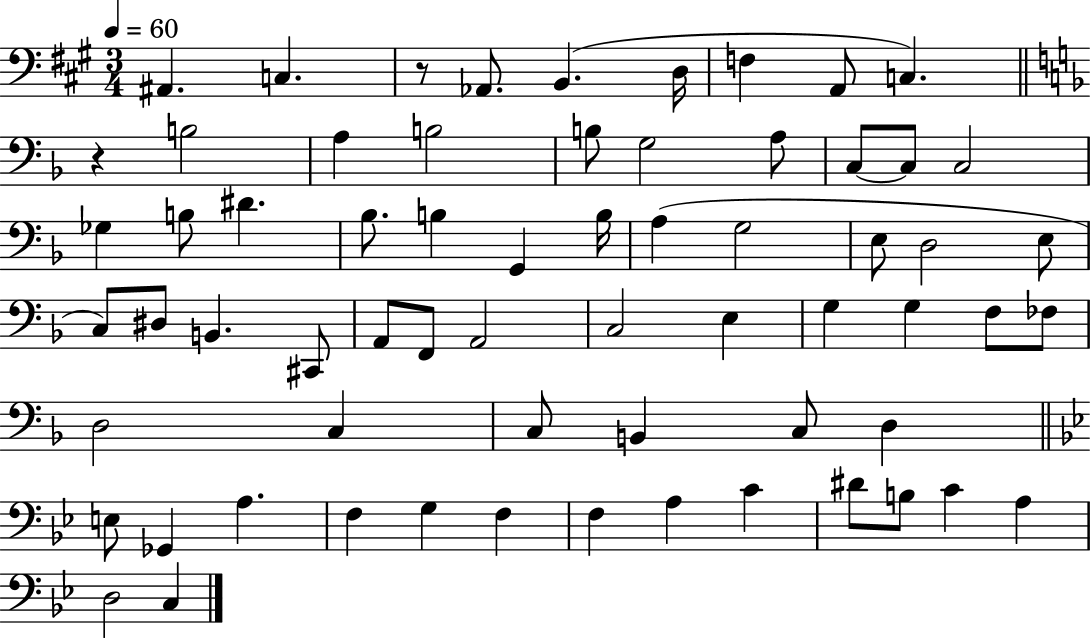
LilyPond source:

{
  \clef bass
  \numericTimeSignature
  \time 3/4
  \key a \major
  \tempo 4 = 60
  ais,4. c4. | r8 aes,8. b,4.( d16 | f4 a,8 c4.) | \bar "||" \break \key d \minor r4 b2 | a4 b2 | b8 g2 a8 | c8~ c8 c2 | \break ges4 b8 dis'4. | bes8. b4 g,4 b16 | a4( g2 | e8 d2 e8 | \break c8) dis8 b,4. cis,8 | a,8 f,8 a,2 | c2 e4 | g4 g4 f8 fes8 | \break d2 c4 | c8 b,4 c8 d4 | \bar "||" \break \key bes \major e8 ges,4 a4. | f4 g4 f4 | f4 a4 c'4 | dis'8 b8 c'4 a4 | \break d2 c4 | \bar "|."
}